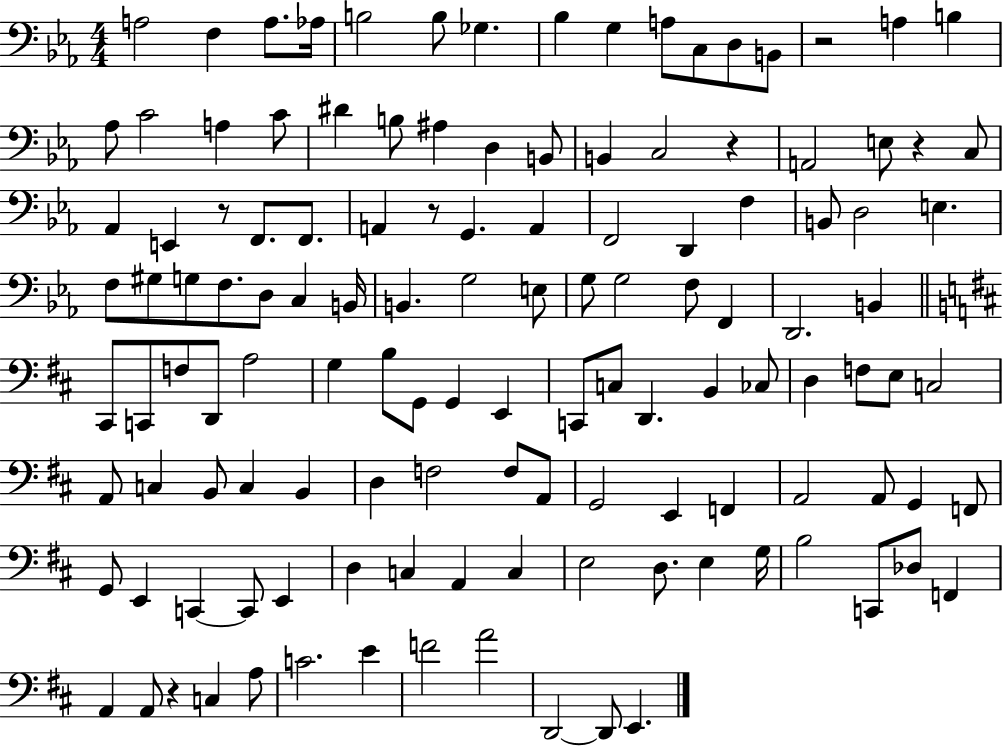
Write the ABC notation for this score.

X:1
T:
M:4/4
L:1/8
K:Eb clef=bass
=A,4 F,2 =A,3/2 _A,/2 | =B,4 =B, _G,3 | B,2 G,2 =A, C, D, =B,, | z4 =A,2 =B,2 |
A, C4 =A,2 C | ^D2 =B, ^A,2 =D,2 =B,, | =B,,2 C,4 z2 | =A,,4 =E, z2 C, |
A,,2 =E,,2 z F,,3/2 F,,3/2 | =A,,2 z G,,3 =A,,2 | F,,4 D,,2 F,2 | =B,, D,4 =E,3 |
F, ^G, =G, F,3/2 D, C,2 =B,,/2 | =B,,3 G,4 =E, | G, G,4 F, F,,2 | D,,6 =B,,2 ||
K:D clef=bass
C,, =C,, =F, D,, A,4 | G,2 B, G,, G,,2 E,,2 | =C,, =C, D,,3 B,,2 _C, | D,2 =F, E, =C,4 |
A,, =C,2 B,, =C,2 B,,2 | D,2 =F,4 =F, A,, | G,,4 E,,2 =F,,2 | A,,4 A,, G,,2 =F,, |
G,, E,,2 =C,,2- =C,, E,,2 | D,2 =C,2 A,,2 =C,2 | E,4 D,3/2 E,2 G,/2 | B,4 =C,, _D, =F,,2 |
A,,2 A,, z2 =C,2 A, | =C6 E2 | =F4 A4 | D,,4- D,, E,,3 |]